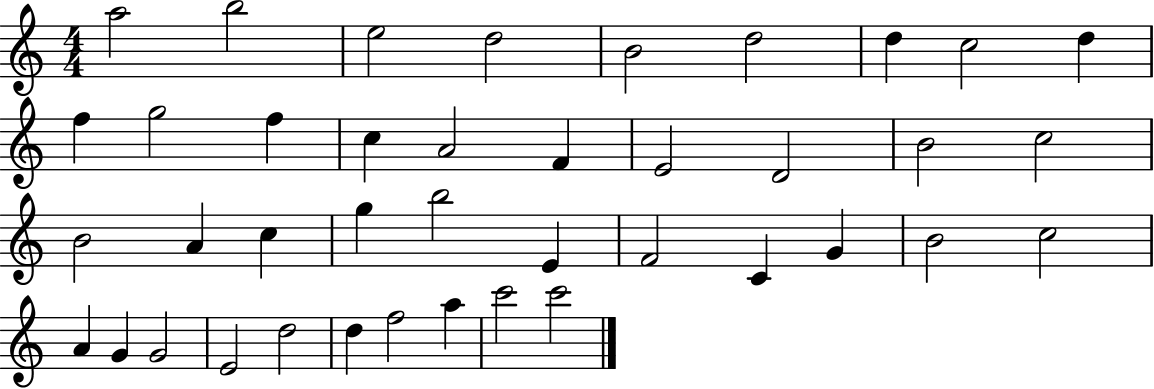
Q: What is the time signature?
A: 4/4